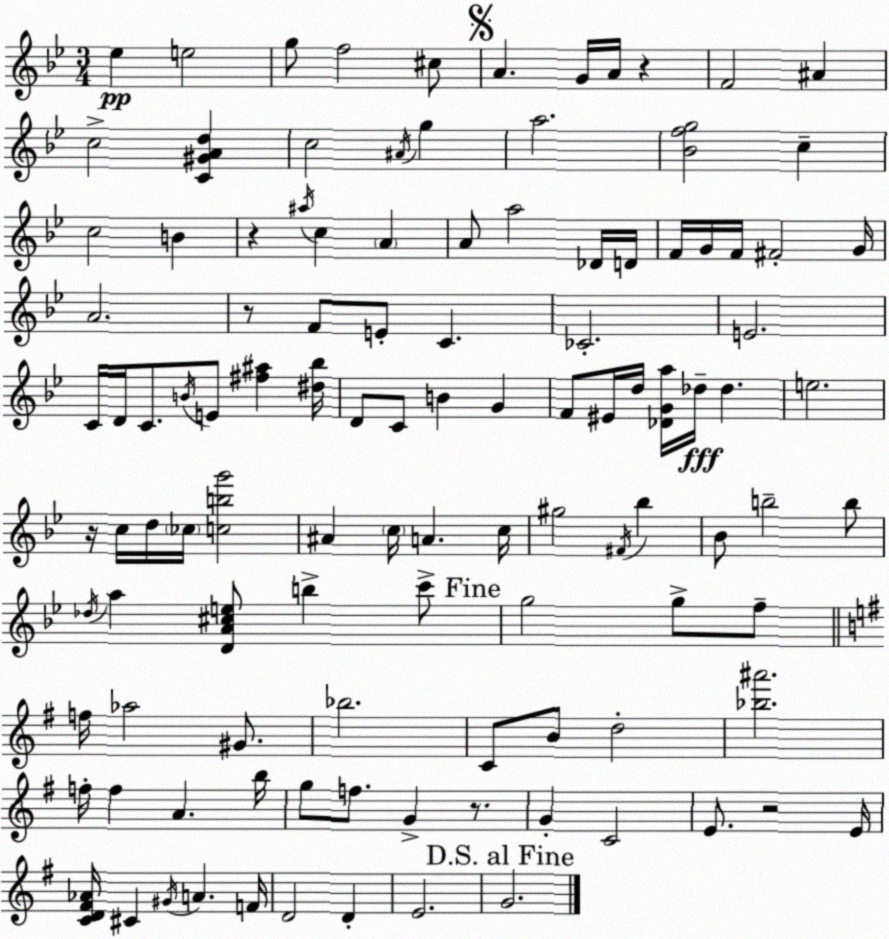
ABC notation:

X:1
T:
M:3/4
L:1/8
K:Gm
!pp!e2 =e4 | g f4 ^c !segno!| A3 G/2 A/2 z2 | F4 ^A2 |
!accent!c4 [C^GAd]2 | c4 {/^A/2} g2 | a6 | [Bfg]4 !tenuto!c2 |
c4 =B2 | z2 {/^a/2} c2 =A2 | A a4 _D/2 =D/2 | F/2 G/2 F/2 .^F4 G/2 |
A6 | z F .=E C3 | ._C6 | =E6 |
C/2 D/2 C3/2 {/=B/2} =E [^f^a]2 [^d_b]/2 | D C =B2 G2 | F ^E/2 d/2 [_DGa]/2 !fff!!tenuto!_d/2 _d3 | =e6 |
z/2 c/2 d/2 _c/2 [=c=bg']4 | ^A2 c/2 =A3 c/2 | ^g4 {/^F/2} b2 | B !tenuto!=b4 =b |
{/_d/2} a2 [=DA^c=e] !accent!=b2 !accent!=c' "^Fine"| g4 !accent!g !tenuto!f ||
K:G
=f/2 _a4 ^G3/2 | _b6 | C B .d4 | [_b^a']6 |
.=f/2 =f2 A3 b/2 | g =f3/2 !accent!G2 z3/2 | .G2 C4 | E3/2 z4 E/2 |
[CDF_A]/2 ^C2 {/^G/2} =A3 =F/2 | D4 .D2 | E6 | G6 "^D.S. al Fine"|]